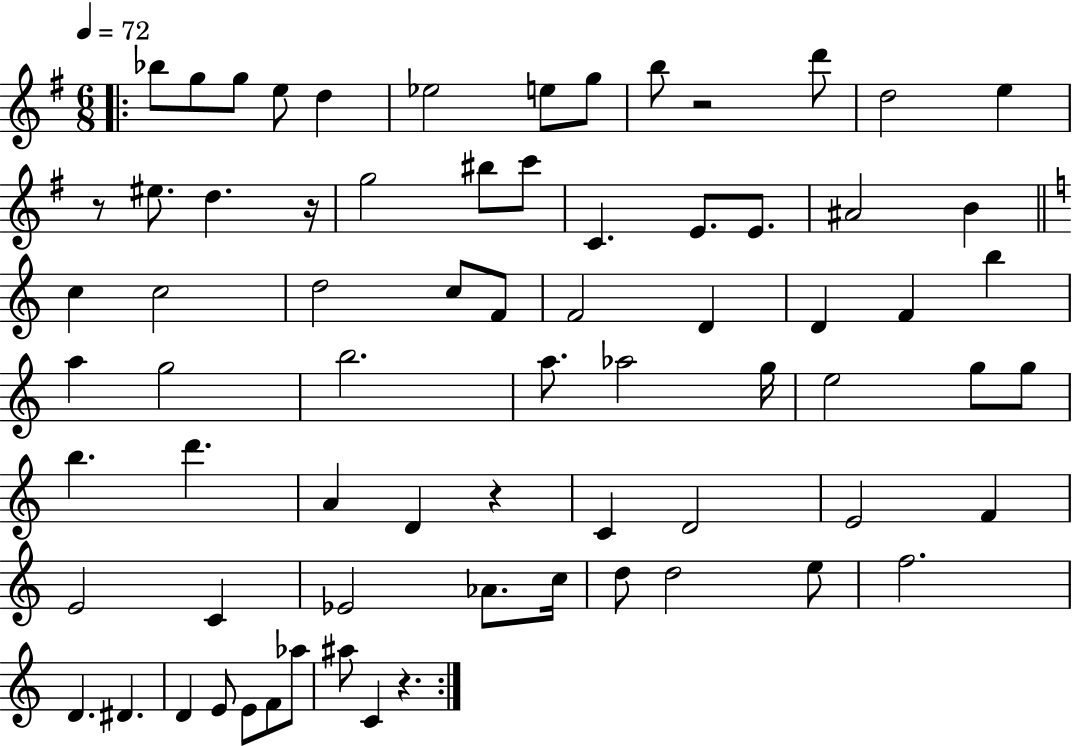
Bb5/e G5/e G5/e E5/e D5/q Eb5/h E5/e G5/e B5/e R/h D6/e D5/h E5/q R/e E#5/e. D5/q. R/s G5/h B#5/e C6/e C4/q. E4/e. E4/e. A#4/h B4/q C5/q C5/h D5/h C5/e F4/e F4/h D4/q D4/q F4/q B5/q A5/q G5/h B5/h. A5/e. Ab5/h G5/s E5/h G5/e G5/e B5/q. D6/q. A4/q D4/q R/q C4/q D4/h E4/h F4/q E4/h C4/q Eb4/h Ab4/e. C5/s D5/e D5/h E5/e F5/h. D4/q. D#4/q. D4/q E4/e E4/e F4/e Ab5/e A#5/e C4/q R/q.